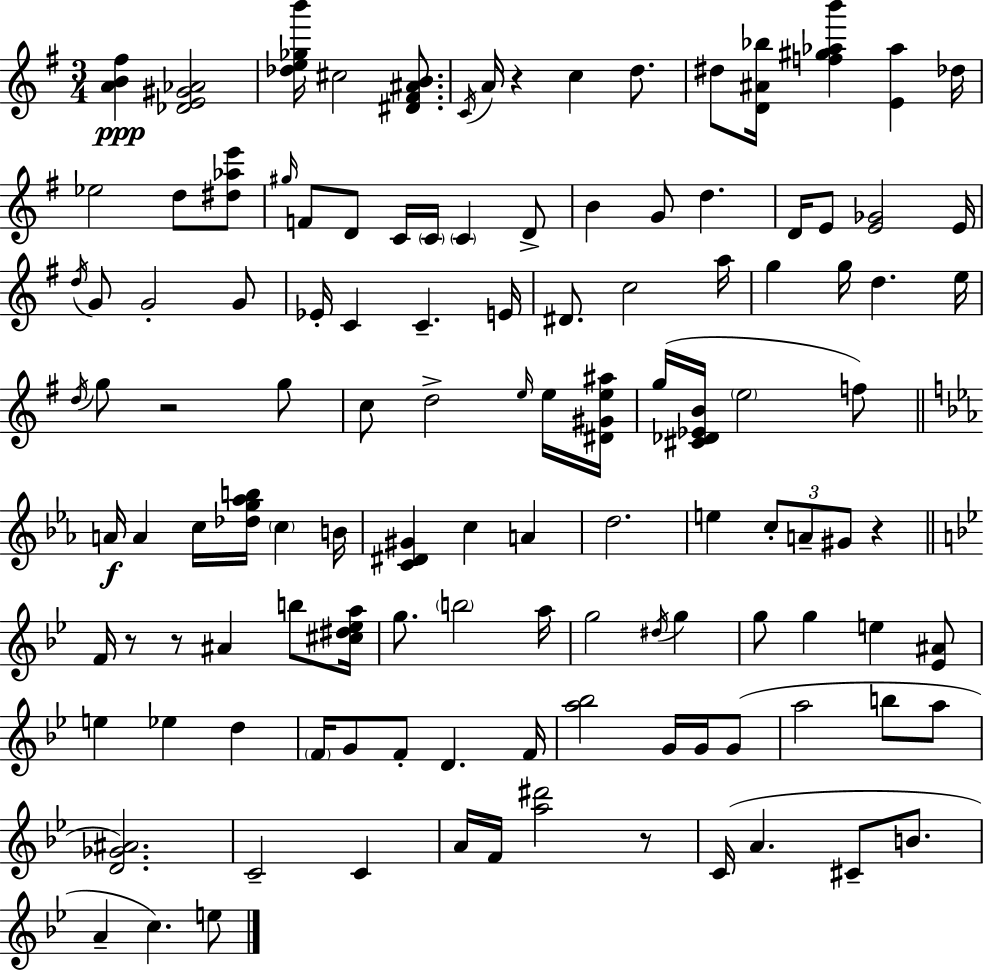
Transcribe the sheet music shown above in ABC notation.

X:1
T:
M:3/4
L:1/8
K:Em
!ppp![ABf]2 [_DE^G_A]4 | [_de_gb']/2 ^c4 [^DF^AB]3/2 | {/C/2} A/2 z2 c2 d3/2 | ^d [=D^A_b]/2 [=f^g_a=b']2 [E_a]2 _d/2 |
_e4 d [^d_a=e'] | {^g/2} =F D C/2 C/2 C2 !accent!D | B2 G d3 | D/2 E [E_G]4 E/2 |
{/d/2} G .G4 G | ._E/2 C2 !tenuto!C3 =E/2 | ^D3/2 c4 a/2 | g2 g/2 d3 e/2 |
{/d/2} g z4 g | c !accent!d4 {e/2} e/2 [^D^Ge^a]/2 | (g/2 [^C_D_EB]/2 =e4 =f) ||
K:Cm
!f!=A/2 =A2 c/2 [_dg_a=b]/2 c2 =B/2 | [C^D^G]2 c2 =A2 | d6 | =e2 (3.c !tenuto!=A ^G z2 ||
K:Gm
F/2 z z ^A2 =b [^c^de=a]/2 | g3/2 =b4 a/2 | g4 {/^d/2} g2 | g g2 =e2 [_E^A] |
=e2 _e2 d2 | F/2 G .F D3 F/2 | [ab]4 G/2 G/2 (G | a4 =b a |
[D_G^A]6) | !tenuto!C4 C2 | A/2 F/2 [a^d']4 z | (C/2 A3 !tenuto!^C =B3/2 |
!tenuto!A2 c3) =e |]